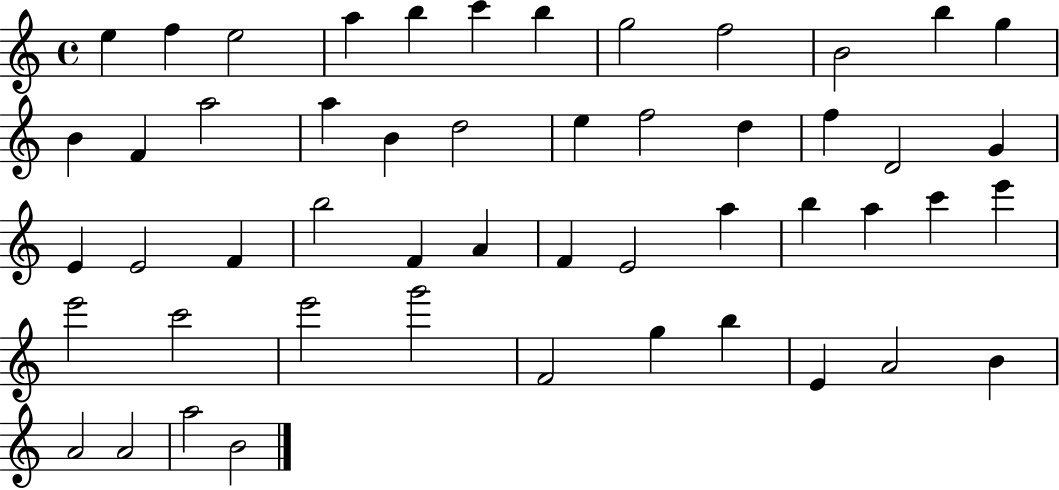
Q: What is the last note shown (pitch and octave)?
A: B4